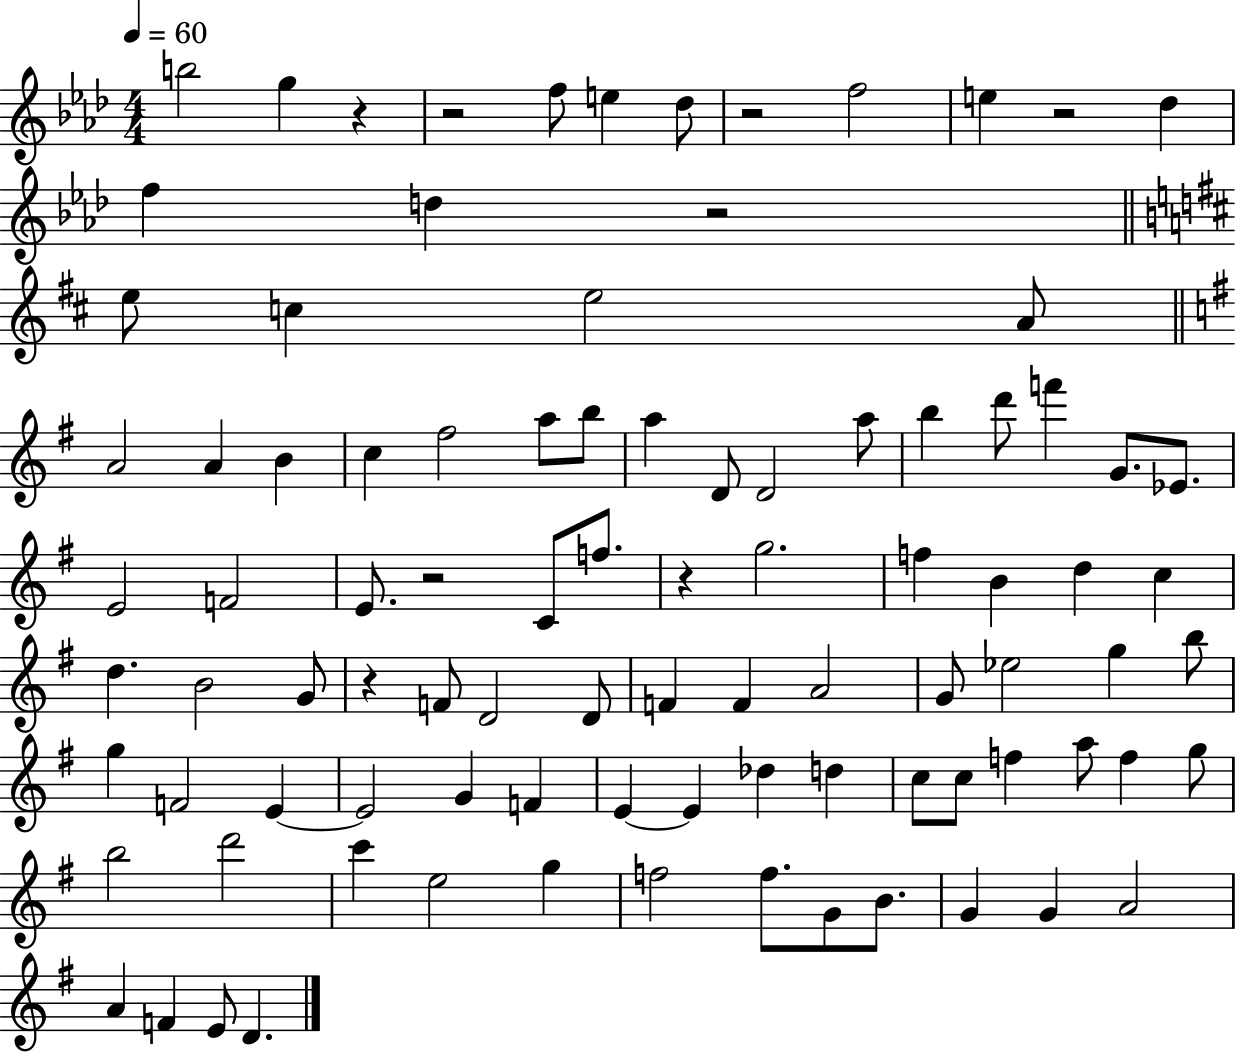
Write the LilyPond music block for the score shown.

{
  \clef treble
  \numericTimeSignature
  \time 4/4
  \key aes \major
  \tempo 4 = 60
  b''2 g''4 r4 | r2 f''8 e''4 des''8 | r2 f''2 | e''4 r2 des''4 | \break f''4 d''4 r2 | \bar "||" \break \key d \major e''8 c''4 e''2 a'8 | \bar "||" \break \key e \minor a'2 a'4 b'4 | c''4 fis''2 a''8 b''8 | a''4 d'8 d'2 a''8 | b''4 d'''8 f'''4 g'8. ees'8. | \break e'2 f'2 | e'8. r2 c'8 f''8. | r4 g''2. | f''4 b'4 d''4 c''4 | \break d''4. b'2 g'8 | r4 f'8 d'2 d'8 | f'4 f'4 a'2 | g'8 ees''2 g''4 b''8 | \break g''4 f'2 e'4~ | e'2 g'4 f'4 | e'4~ e'4 des''4 d''4 | c''8 c''8 f''4 a''8 f''4 g''8 | \break b''2 d'''2 | c'''4 e''2 g''4 | f''2 f''8. g'8 b'8. | g'4 g'4 a'2 | \break a'4 f'4 e'8 d'4. | \bar "|."
}